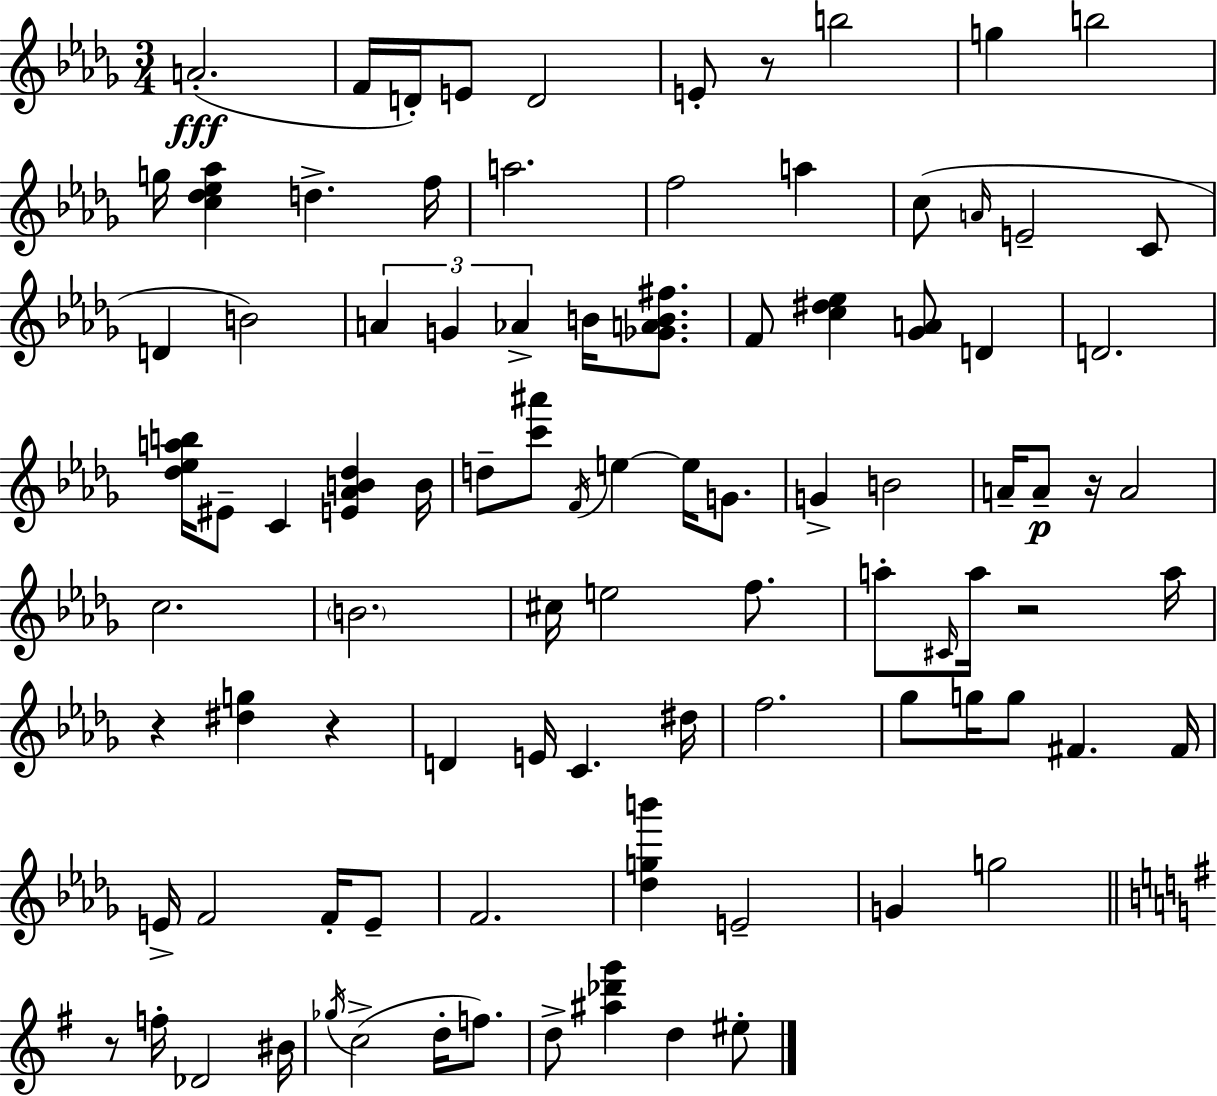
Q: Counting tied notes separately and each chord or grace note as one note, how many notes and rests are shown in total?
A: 94